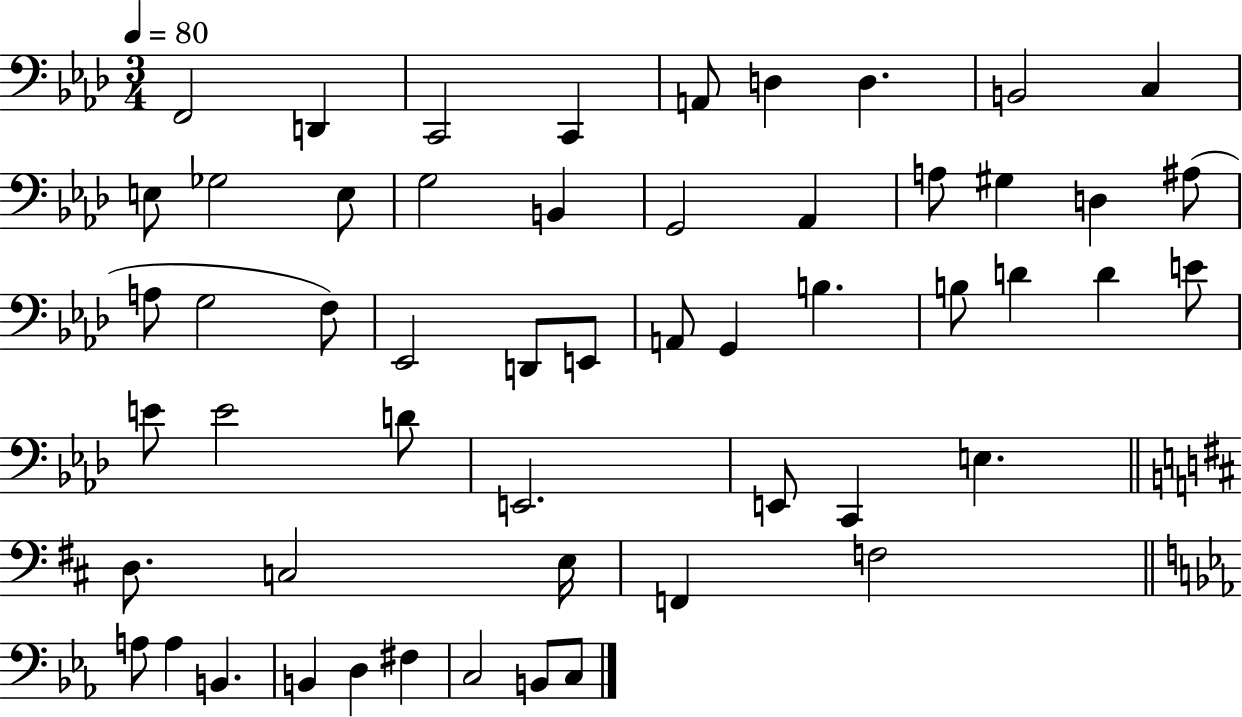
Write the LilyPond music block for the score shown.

{
  \clef bass
  \numericTimeSignature
  \time 3/4
  \key aes \major
  \tempo 4 = 80
  f,2 d,4 | c,2 c,4 | a,8 d4 d4. | b,2 c4 | \break e8 ges2 e8 | g2 b,4 | g,2 aes,4 | a8 gis4 d4 ais8( | \break a8 g2 f8) | ees,2 d,8 e,8 | a,8 g,4 b4. | b8 d'4 d'4 e'8 | \break e'8 e'2 d'8 | e,2. | e,8 c,4 e4. | \bar "||" \break \key d \major d8. c2 e16 | f,4 f2 | \bar "||" \break \key ees \major a8 a4 b,4. | b,4 d4 fis4 | c2 b,8 c8 | \bar "|."
}